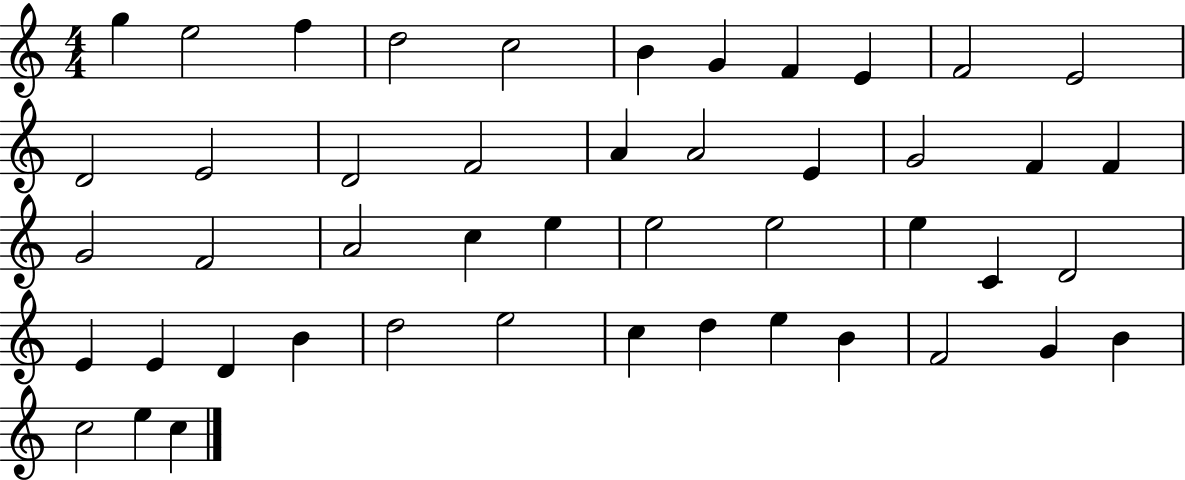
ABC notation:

X:1
T:
M:4/4
L:1/8
K:C
g2 e4 f2 | d4 c4 | B2 G2 F2 E2 | F4 E4 |
D4 E4 | D4 F4 | A2 A4 E2 | G4 F2 F2 |
G4 F4 | A4 c2 e2 | e4 e4 | e2 C2 D4 |
E2 E2 D2 B2 | d4 e4 | c2 d2 e2 B2 | F4 G2 B2 |
c4 e2 c2 |]